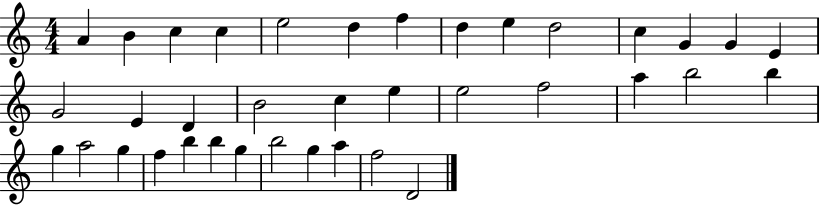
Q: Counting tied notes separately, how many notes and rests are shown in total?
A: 37